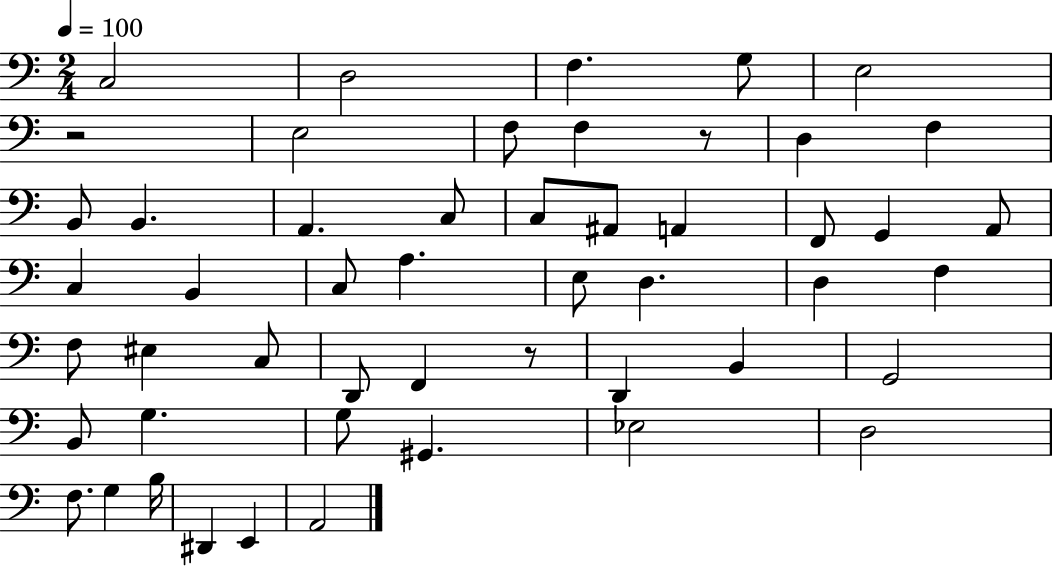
{
  \clef bass
  \numericTimeSignature
  \time 2/4
  \key c \major
  \tempo 4 = 100
  c2 | d2 | f4. g8 | e2 | \break r2 | e2 | f8 f4 r8 | d4 f4 | \break b,8 b,4. | a,4. c8 | c8 ais,8 a,4 | f,8 g,4 a,8 | \break c4 b,4 | c8 a4. | e8 d4. | d4 f4 | \break f8 eis4 c8 | d,8 f,4 r8 | d,4 b,4 | g,2 | \break b,8 g4. | g8 gis,4. | ees2 | d2 | \break f8. g4 b16 | dis,4 e,4 | a,2 | \bar "|."
}